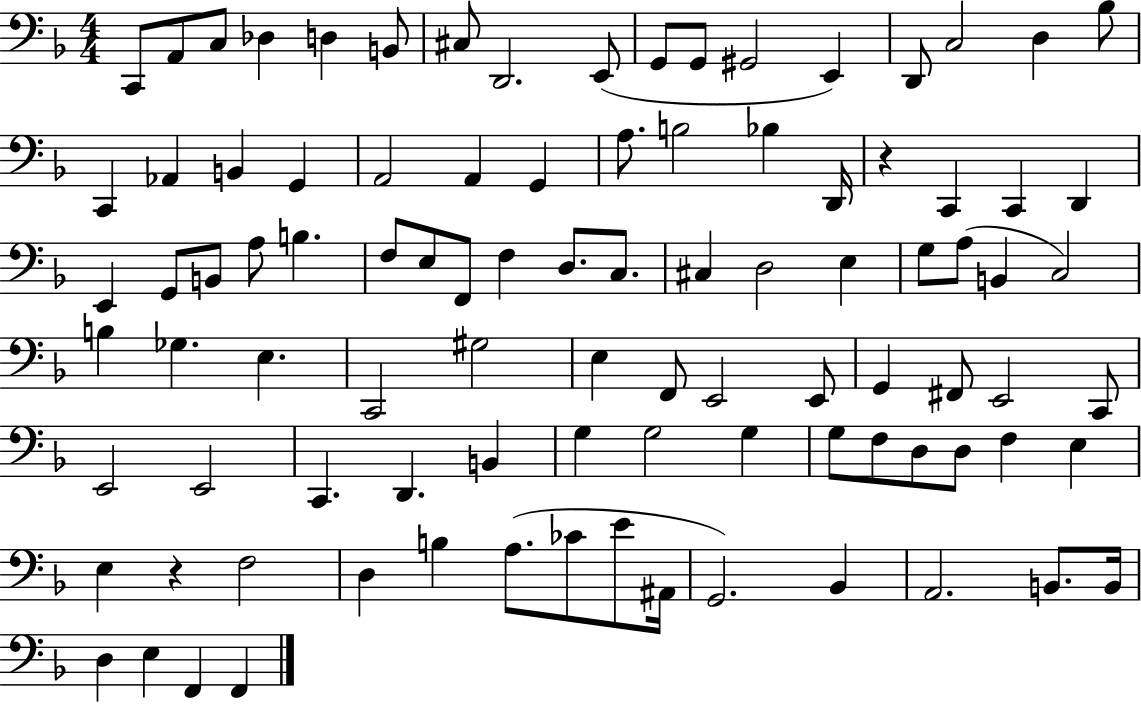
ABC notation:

X:1
T:
M:4/4
L:1/8
K:F clef=bass
C,, A,, C, _D,2 =D,2 =B,, | ^C, D,,6 (E,, | G,, G,, ^G,,4 E,,2) | D,, C,4 D,2 B, |
C,,2 _A,,2 =B,,2 G,,2 | A,,4 A,,2 G,,2 | A,3/2 =B,4 _B,2 D,,/2 | z2 C,,2 C,,2 D,,2 |
E,,2 G,, =B,, A, =B,3 | F, E, F,, F,2 D,3/2 C,3/2 | ^C,2 D,4 E,2 | G, (A, =B,,2 C,4) |
=B,2 _G,3 E,3 | C,,4 ^G,4 | E,2 F,, E,,4 E,, | G,,2 ^F,, E,,4 C,, |
E,,4 E,,4 | C,,3 D,,3 =B,,2 | G,2 G,4 G,2 | G, F, D, D, F,2 E,2 |
E,2 z2 F,4 | D,2 =B,2 (A,3/2 _C E ^A,,/2 | G,,6) B,,2 | A,,6 =B,,3/2 =B,,/2 |
D,2 E,2 F,,2 F,,2 |]